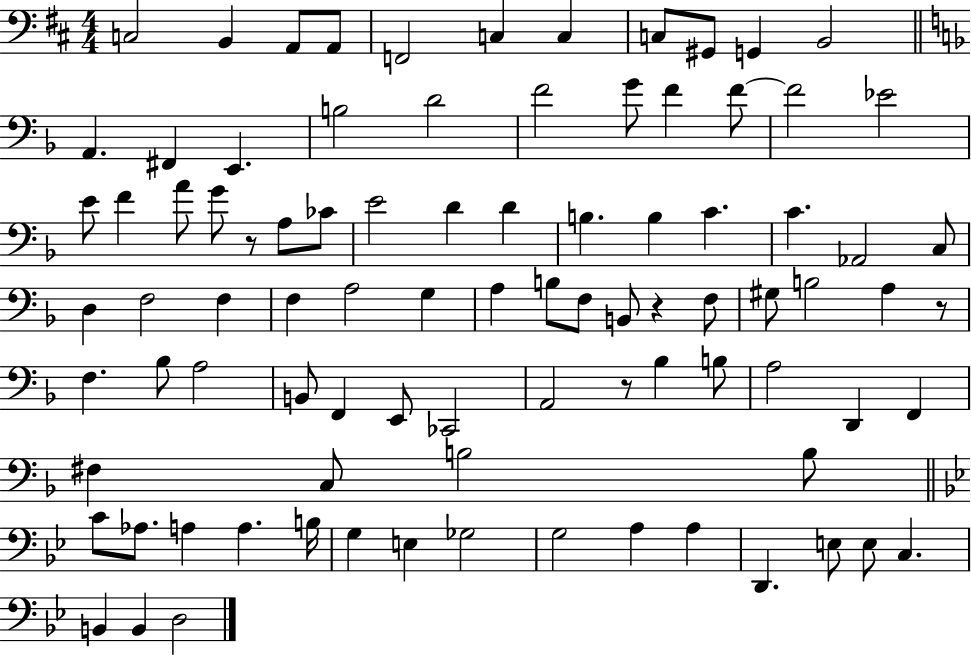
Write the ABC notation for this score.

X:1
T:
M:4/4
L:1/8
K:D clef=bass
=C,4 B,,2 A,, A,, | =F,,4 =C,2 =C,2 | =C, ^G,, =G,,2 B,,4 ||
K:Dm clef=bass
A,,3 ^F,,2 E,,3 | =B,4 D4 | F4 G F2 F- | F4 _E4 |
E F2 A G z A, _C | E4 D2 D2 | =B,3 =B,2 C3 | C3 _A,,4 C, |
D,2 F,4 F,2 | F,2 A,4 G,2 | A,2 =B, F, =B,, z2 F, | ^G, =B,4 A,2 z |
F,3 B, A,4 | =B,, F,,2 E,, _C,,4 | A,,4 z B,2 =B, | A,4 D,,2 F,,2 |
^F,2 C, =B,4 =B, ||
K:Gm clef=bass
C _A,3/2 =A,2 =A,3 =B,/2 | G,2 =E,2 _G,4 | G,4 A,2 A,2 | D,,3 =E, =E, C,3 |
=B,,2 =B,,2 D,4 |]